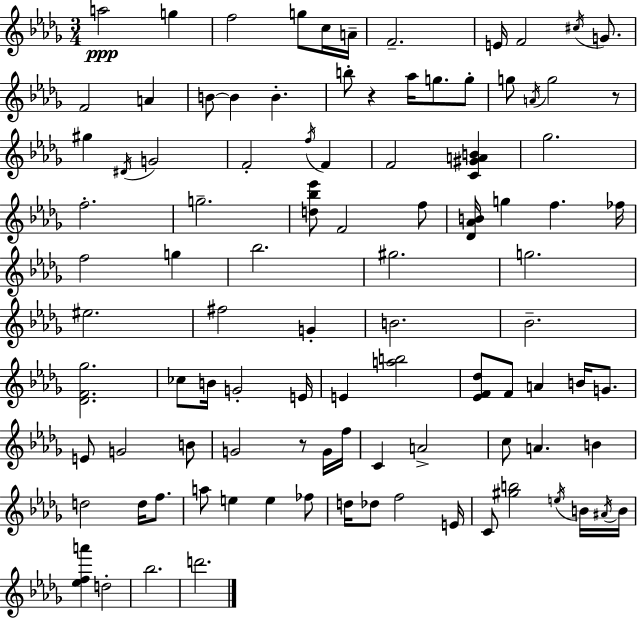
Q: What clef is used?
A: treble